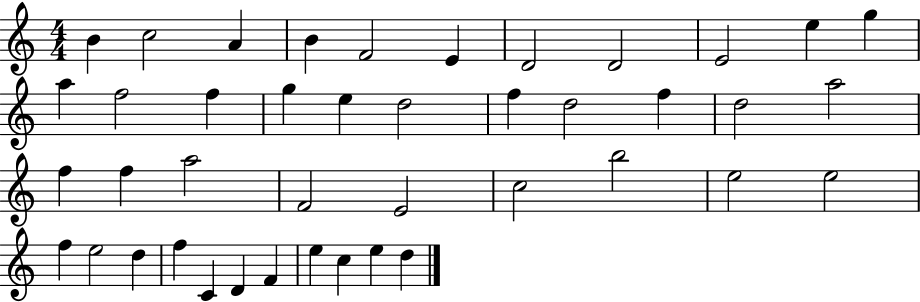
B4/q C5/h A4/q B4/q F4/h E4/q D4/h D4/h E4/h E5/q G5/q A5/q F5/h F5/q G5/q E5/q D5/h F5/q D5/h F5/q D5/h A5/h F5/q F5/q A5/h F4/h E4/h C5/h B5/h E5/h E5/h F5/q E5/h D5/q F5/q C4/q D4/q F4/q E5/q C5/q E5/q D5/q